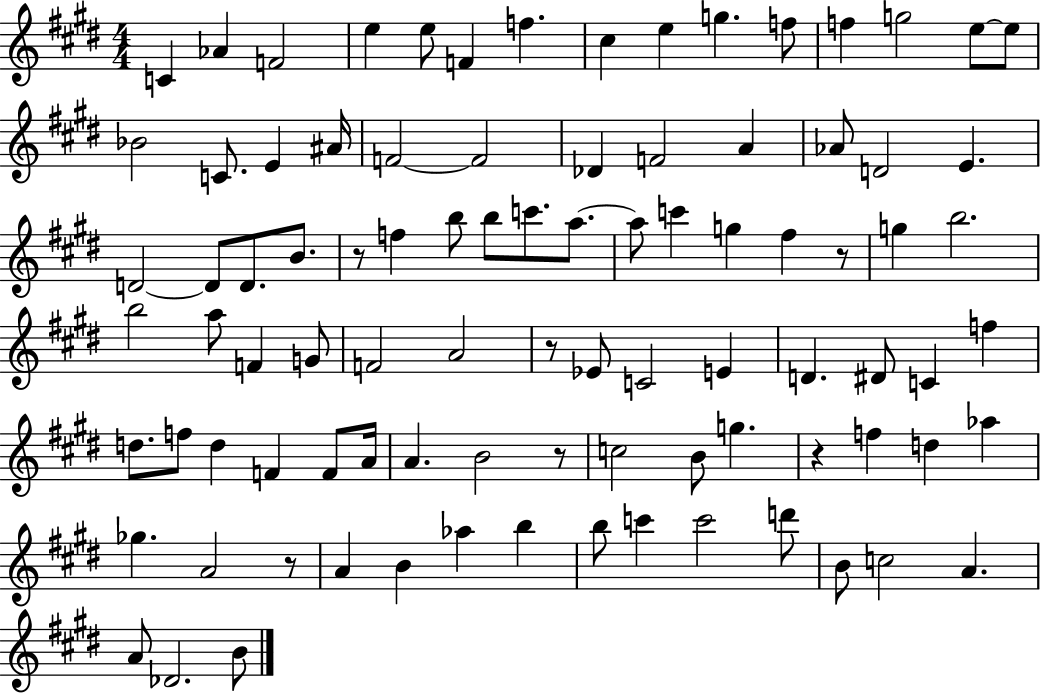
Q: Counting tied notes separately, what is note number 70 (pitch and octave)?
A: Gb5